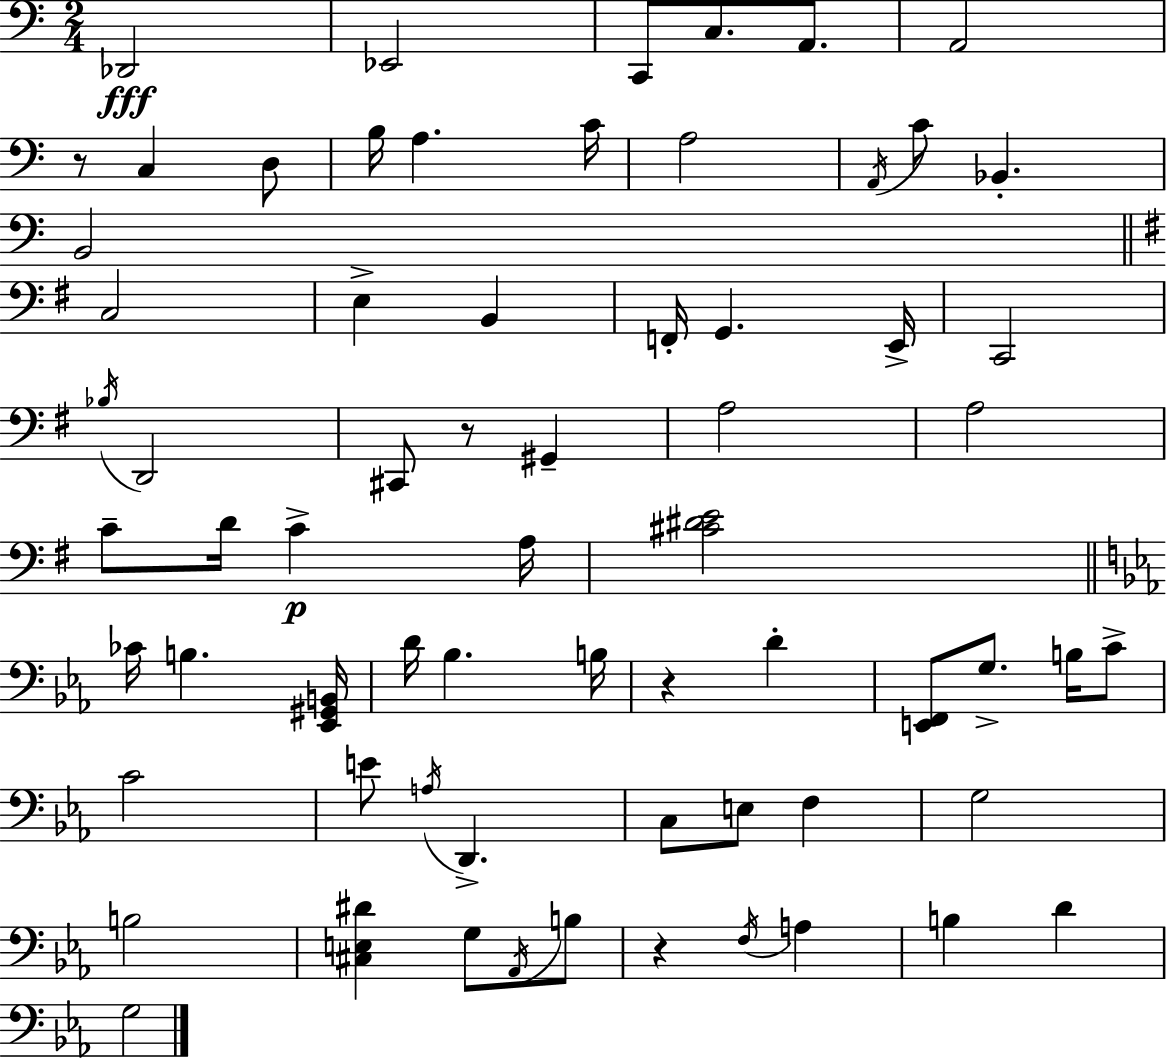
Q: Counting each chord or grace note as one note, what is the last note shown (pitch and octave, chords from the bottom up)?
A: G3